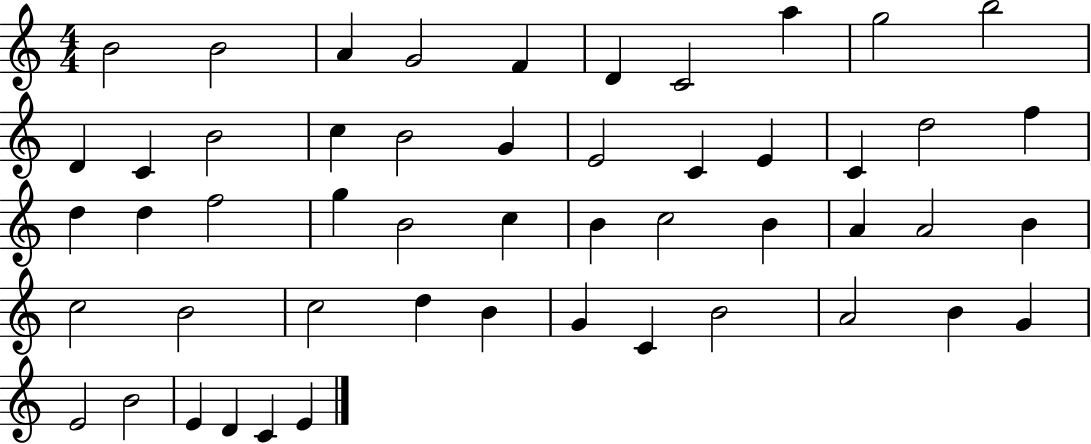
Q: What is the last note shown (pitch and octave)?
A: E4